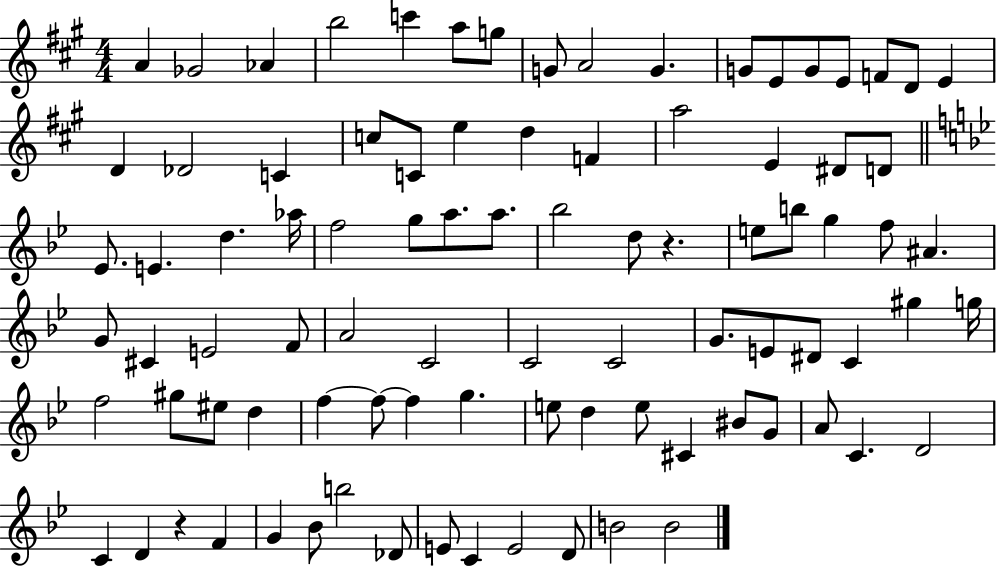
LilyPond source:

{
  \clef treble
  \numericTimeSignature
  \time 4/4
  \key a \major
  a'4 ges'2 aes'4 | b''2 c'''4 a''8 g''8 | g'8 a'2 g'4. | g'8 e'8 g'8 e'8 f'8 d'8 e'4 | \break d'4 des'2 c'4 | c''8 c'8 e''4 d''4 f'4 | a''2 e'4 dis'8 d'8 | \bar "||" \break \key bes \major ees'8. e'4. d''4. aes''16 | f''2 g''8 a''8. a''8. | bes''2 d''8 r4. | e''8 b''8 g''4 f''8 ais'4. | \break g'8 cis'4 e'2 f'8 | a'2 c'2 | c'2 c'2 | g'8. e'8 dis'8 c'4 gis''4 g''16 | \break f''2 gis''8 eis''8 d''4 | f''4~ f''8~ f''4 g''4. | e''8 d''4 e''8 cis'4 bis'8 g'8 | a'8 c'4. d'2 | \break c'4 d'4 r4 f'4 | g'4 bes'8 b''2 des'8 | e'8 c'4 e'2 d'8 | b'2 b'2 | \break \bar "|."
}